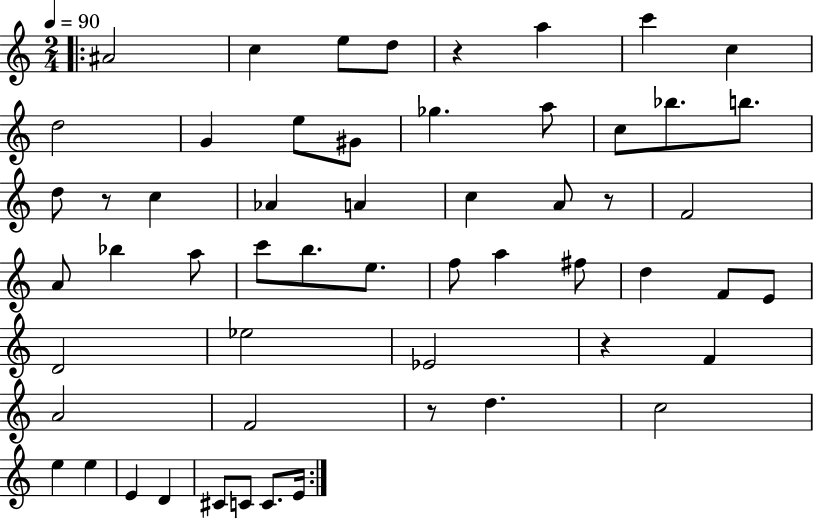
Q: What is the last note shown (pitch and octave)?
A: E4